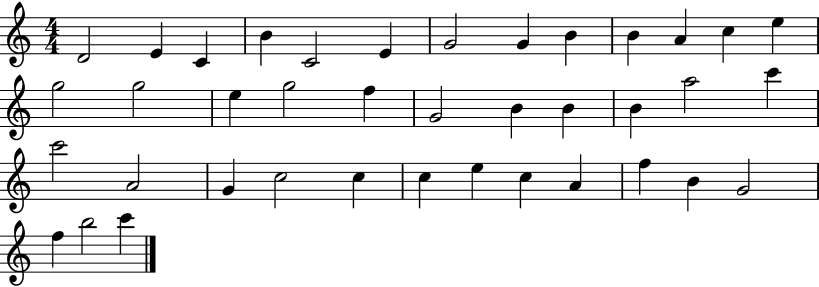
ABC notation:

X:1
T:
M:4/4
L:1/8
K:C
D4 E2 C2 | B2 C4 E2 | G4 G2 B2 | B2 A2 c2 e2 |
g4 g4 | e2 g4 f2 | G4 B2 B2 | B2 a4 c'2 |
c'4 A4 | G2 c4 c2 | c2 e2 c2 A2 | f2 B2 G4 |
f2 b4 c'2 |]